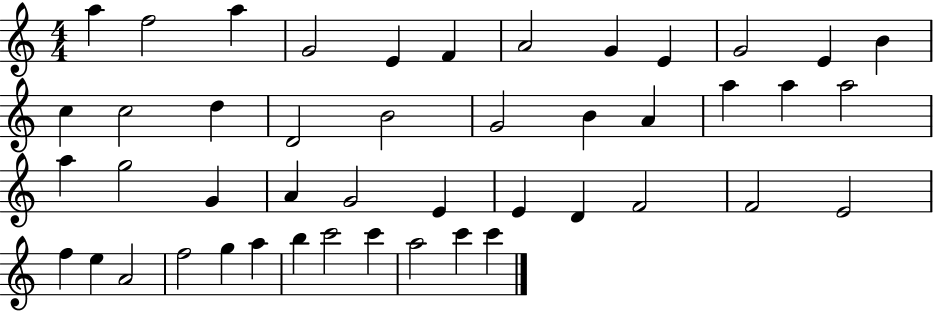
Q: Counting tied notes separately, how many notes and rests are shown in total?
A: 46